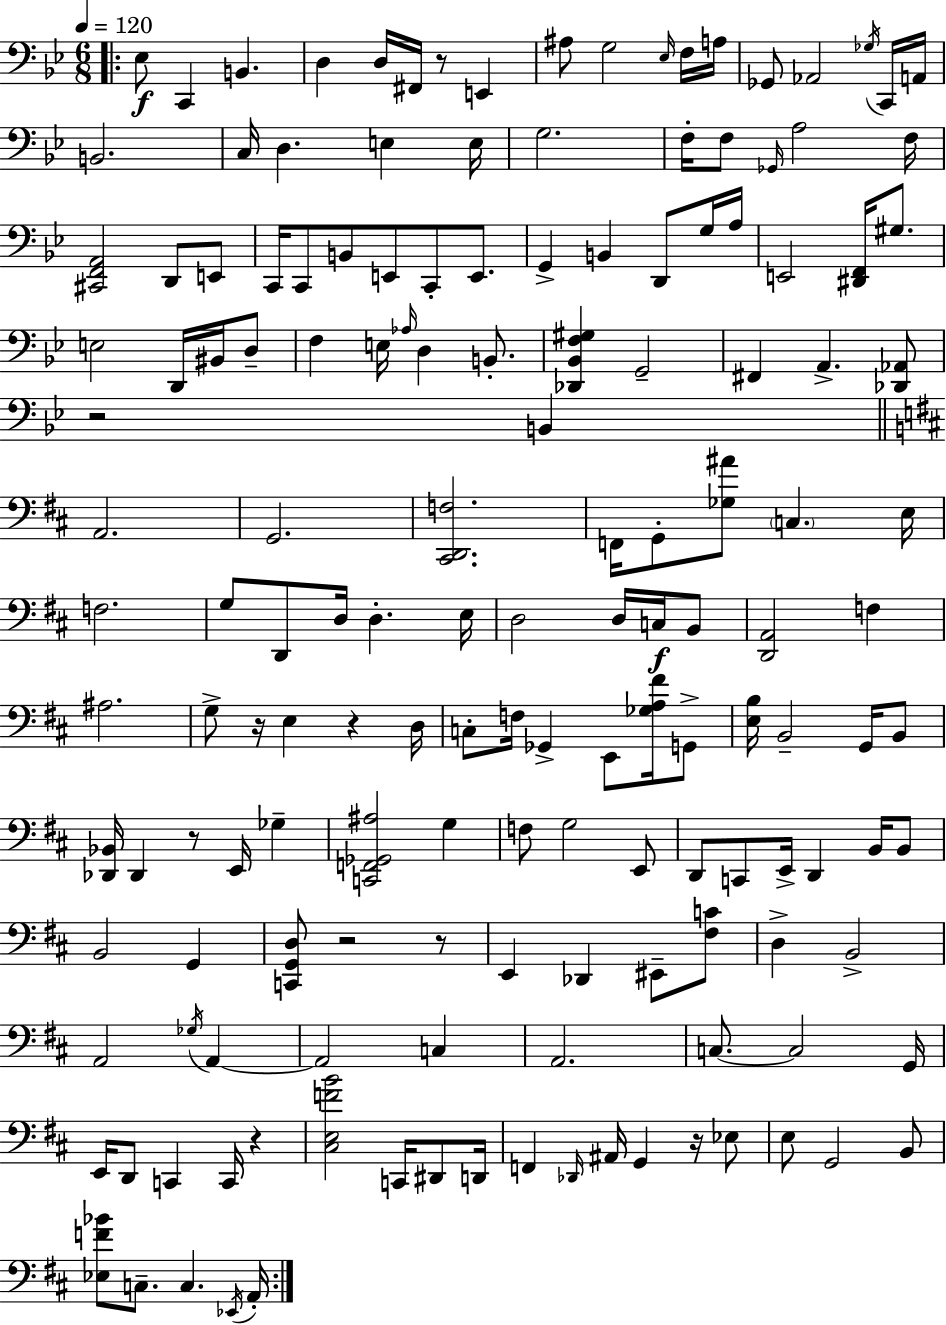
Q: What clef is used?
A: bass